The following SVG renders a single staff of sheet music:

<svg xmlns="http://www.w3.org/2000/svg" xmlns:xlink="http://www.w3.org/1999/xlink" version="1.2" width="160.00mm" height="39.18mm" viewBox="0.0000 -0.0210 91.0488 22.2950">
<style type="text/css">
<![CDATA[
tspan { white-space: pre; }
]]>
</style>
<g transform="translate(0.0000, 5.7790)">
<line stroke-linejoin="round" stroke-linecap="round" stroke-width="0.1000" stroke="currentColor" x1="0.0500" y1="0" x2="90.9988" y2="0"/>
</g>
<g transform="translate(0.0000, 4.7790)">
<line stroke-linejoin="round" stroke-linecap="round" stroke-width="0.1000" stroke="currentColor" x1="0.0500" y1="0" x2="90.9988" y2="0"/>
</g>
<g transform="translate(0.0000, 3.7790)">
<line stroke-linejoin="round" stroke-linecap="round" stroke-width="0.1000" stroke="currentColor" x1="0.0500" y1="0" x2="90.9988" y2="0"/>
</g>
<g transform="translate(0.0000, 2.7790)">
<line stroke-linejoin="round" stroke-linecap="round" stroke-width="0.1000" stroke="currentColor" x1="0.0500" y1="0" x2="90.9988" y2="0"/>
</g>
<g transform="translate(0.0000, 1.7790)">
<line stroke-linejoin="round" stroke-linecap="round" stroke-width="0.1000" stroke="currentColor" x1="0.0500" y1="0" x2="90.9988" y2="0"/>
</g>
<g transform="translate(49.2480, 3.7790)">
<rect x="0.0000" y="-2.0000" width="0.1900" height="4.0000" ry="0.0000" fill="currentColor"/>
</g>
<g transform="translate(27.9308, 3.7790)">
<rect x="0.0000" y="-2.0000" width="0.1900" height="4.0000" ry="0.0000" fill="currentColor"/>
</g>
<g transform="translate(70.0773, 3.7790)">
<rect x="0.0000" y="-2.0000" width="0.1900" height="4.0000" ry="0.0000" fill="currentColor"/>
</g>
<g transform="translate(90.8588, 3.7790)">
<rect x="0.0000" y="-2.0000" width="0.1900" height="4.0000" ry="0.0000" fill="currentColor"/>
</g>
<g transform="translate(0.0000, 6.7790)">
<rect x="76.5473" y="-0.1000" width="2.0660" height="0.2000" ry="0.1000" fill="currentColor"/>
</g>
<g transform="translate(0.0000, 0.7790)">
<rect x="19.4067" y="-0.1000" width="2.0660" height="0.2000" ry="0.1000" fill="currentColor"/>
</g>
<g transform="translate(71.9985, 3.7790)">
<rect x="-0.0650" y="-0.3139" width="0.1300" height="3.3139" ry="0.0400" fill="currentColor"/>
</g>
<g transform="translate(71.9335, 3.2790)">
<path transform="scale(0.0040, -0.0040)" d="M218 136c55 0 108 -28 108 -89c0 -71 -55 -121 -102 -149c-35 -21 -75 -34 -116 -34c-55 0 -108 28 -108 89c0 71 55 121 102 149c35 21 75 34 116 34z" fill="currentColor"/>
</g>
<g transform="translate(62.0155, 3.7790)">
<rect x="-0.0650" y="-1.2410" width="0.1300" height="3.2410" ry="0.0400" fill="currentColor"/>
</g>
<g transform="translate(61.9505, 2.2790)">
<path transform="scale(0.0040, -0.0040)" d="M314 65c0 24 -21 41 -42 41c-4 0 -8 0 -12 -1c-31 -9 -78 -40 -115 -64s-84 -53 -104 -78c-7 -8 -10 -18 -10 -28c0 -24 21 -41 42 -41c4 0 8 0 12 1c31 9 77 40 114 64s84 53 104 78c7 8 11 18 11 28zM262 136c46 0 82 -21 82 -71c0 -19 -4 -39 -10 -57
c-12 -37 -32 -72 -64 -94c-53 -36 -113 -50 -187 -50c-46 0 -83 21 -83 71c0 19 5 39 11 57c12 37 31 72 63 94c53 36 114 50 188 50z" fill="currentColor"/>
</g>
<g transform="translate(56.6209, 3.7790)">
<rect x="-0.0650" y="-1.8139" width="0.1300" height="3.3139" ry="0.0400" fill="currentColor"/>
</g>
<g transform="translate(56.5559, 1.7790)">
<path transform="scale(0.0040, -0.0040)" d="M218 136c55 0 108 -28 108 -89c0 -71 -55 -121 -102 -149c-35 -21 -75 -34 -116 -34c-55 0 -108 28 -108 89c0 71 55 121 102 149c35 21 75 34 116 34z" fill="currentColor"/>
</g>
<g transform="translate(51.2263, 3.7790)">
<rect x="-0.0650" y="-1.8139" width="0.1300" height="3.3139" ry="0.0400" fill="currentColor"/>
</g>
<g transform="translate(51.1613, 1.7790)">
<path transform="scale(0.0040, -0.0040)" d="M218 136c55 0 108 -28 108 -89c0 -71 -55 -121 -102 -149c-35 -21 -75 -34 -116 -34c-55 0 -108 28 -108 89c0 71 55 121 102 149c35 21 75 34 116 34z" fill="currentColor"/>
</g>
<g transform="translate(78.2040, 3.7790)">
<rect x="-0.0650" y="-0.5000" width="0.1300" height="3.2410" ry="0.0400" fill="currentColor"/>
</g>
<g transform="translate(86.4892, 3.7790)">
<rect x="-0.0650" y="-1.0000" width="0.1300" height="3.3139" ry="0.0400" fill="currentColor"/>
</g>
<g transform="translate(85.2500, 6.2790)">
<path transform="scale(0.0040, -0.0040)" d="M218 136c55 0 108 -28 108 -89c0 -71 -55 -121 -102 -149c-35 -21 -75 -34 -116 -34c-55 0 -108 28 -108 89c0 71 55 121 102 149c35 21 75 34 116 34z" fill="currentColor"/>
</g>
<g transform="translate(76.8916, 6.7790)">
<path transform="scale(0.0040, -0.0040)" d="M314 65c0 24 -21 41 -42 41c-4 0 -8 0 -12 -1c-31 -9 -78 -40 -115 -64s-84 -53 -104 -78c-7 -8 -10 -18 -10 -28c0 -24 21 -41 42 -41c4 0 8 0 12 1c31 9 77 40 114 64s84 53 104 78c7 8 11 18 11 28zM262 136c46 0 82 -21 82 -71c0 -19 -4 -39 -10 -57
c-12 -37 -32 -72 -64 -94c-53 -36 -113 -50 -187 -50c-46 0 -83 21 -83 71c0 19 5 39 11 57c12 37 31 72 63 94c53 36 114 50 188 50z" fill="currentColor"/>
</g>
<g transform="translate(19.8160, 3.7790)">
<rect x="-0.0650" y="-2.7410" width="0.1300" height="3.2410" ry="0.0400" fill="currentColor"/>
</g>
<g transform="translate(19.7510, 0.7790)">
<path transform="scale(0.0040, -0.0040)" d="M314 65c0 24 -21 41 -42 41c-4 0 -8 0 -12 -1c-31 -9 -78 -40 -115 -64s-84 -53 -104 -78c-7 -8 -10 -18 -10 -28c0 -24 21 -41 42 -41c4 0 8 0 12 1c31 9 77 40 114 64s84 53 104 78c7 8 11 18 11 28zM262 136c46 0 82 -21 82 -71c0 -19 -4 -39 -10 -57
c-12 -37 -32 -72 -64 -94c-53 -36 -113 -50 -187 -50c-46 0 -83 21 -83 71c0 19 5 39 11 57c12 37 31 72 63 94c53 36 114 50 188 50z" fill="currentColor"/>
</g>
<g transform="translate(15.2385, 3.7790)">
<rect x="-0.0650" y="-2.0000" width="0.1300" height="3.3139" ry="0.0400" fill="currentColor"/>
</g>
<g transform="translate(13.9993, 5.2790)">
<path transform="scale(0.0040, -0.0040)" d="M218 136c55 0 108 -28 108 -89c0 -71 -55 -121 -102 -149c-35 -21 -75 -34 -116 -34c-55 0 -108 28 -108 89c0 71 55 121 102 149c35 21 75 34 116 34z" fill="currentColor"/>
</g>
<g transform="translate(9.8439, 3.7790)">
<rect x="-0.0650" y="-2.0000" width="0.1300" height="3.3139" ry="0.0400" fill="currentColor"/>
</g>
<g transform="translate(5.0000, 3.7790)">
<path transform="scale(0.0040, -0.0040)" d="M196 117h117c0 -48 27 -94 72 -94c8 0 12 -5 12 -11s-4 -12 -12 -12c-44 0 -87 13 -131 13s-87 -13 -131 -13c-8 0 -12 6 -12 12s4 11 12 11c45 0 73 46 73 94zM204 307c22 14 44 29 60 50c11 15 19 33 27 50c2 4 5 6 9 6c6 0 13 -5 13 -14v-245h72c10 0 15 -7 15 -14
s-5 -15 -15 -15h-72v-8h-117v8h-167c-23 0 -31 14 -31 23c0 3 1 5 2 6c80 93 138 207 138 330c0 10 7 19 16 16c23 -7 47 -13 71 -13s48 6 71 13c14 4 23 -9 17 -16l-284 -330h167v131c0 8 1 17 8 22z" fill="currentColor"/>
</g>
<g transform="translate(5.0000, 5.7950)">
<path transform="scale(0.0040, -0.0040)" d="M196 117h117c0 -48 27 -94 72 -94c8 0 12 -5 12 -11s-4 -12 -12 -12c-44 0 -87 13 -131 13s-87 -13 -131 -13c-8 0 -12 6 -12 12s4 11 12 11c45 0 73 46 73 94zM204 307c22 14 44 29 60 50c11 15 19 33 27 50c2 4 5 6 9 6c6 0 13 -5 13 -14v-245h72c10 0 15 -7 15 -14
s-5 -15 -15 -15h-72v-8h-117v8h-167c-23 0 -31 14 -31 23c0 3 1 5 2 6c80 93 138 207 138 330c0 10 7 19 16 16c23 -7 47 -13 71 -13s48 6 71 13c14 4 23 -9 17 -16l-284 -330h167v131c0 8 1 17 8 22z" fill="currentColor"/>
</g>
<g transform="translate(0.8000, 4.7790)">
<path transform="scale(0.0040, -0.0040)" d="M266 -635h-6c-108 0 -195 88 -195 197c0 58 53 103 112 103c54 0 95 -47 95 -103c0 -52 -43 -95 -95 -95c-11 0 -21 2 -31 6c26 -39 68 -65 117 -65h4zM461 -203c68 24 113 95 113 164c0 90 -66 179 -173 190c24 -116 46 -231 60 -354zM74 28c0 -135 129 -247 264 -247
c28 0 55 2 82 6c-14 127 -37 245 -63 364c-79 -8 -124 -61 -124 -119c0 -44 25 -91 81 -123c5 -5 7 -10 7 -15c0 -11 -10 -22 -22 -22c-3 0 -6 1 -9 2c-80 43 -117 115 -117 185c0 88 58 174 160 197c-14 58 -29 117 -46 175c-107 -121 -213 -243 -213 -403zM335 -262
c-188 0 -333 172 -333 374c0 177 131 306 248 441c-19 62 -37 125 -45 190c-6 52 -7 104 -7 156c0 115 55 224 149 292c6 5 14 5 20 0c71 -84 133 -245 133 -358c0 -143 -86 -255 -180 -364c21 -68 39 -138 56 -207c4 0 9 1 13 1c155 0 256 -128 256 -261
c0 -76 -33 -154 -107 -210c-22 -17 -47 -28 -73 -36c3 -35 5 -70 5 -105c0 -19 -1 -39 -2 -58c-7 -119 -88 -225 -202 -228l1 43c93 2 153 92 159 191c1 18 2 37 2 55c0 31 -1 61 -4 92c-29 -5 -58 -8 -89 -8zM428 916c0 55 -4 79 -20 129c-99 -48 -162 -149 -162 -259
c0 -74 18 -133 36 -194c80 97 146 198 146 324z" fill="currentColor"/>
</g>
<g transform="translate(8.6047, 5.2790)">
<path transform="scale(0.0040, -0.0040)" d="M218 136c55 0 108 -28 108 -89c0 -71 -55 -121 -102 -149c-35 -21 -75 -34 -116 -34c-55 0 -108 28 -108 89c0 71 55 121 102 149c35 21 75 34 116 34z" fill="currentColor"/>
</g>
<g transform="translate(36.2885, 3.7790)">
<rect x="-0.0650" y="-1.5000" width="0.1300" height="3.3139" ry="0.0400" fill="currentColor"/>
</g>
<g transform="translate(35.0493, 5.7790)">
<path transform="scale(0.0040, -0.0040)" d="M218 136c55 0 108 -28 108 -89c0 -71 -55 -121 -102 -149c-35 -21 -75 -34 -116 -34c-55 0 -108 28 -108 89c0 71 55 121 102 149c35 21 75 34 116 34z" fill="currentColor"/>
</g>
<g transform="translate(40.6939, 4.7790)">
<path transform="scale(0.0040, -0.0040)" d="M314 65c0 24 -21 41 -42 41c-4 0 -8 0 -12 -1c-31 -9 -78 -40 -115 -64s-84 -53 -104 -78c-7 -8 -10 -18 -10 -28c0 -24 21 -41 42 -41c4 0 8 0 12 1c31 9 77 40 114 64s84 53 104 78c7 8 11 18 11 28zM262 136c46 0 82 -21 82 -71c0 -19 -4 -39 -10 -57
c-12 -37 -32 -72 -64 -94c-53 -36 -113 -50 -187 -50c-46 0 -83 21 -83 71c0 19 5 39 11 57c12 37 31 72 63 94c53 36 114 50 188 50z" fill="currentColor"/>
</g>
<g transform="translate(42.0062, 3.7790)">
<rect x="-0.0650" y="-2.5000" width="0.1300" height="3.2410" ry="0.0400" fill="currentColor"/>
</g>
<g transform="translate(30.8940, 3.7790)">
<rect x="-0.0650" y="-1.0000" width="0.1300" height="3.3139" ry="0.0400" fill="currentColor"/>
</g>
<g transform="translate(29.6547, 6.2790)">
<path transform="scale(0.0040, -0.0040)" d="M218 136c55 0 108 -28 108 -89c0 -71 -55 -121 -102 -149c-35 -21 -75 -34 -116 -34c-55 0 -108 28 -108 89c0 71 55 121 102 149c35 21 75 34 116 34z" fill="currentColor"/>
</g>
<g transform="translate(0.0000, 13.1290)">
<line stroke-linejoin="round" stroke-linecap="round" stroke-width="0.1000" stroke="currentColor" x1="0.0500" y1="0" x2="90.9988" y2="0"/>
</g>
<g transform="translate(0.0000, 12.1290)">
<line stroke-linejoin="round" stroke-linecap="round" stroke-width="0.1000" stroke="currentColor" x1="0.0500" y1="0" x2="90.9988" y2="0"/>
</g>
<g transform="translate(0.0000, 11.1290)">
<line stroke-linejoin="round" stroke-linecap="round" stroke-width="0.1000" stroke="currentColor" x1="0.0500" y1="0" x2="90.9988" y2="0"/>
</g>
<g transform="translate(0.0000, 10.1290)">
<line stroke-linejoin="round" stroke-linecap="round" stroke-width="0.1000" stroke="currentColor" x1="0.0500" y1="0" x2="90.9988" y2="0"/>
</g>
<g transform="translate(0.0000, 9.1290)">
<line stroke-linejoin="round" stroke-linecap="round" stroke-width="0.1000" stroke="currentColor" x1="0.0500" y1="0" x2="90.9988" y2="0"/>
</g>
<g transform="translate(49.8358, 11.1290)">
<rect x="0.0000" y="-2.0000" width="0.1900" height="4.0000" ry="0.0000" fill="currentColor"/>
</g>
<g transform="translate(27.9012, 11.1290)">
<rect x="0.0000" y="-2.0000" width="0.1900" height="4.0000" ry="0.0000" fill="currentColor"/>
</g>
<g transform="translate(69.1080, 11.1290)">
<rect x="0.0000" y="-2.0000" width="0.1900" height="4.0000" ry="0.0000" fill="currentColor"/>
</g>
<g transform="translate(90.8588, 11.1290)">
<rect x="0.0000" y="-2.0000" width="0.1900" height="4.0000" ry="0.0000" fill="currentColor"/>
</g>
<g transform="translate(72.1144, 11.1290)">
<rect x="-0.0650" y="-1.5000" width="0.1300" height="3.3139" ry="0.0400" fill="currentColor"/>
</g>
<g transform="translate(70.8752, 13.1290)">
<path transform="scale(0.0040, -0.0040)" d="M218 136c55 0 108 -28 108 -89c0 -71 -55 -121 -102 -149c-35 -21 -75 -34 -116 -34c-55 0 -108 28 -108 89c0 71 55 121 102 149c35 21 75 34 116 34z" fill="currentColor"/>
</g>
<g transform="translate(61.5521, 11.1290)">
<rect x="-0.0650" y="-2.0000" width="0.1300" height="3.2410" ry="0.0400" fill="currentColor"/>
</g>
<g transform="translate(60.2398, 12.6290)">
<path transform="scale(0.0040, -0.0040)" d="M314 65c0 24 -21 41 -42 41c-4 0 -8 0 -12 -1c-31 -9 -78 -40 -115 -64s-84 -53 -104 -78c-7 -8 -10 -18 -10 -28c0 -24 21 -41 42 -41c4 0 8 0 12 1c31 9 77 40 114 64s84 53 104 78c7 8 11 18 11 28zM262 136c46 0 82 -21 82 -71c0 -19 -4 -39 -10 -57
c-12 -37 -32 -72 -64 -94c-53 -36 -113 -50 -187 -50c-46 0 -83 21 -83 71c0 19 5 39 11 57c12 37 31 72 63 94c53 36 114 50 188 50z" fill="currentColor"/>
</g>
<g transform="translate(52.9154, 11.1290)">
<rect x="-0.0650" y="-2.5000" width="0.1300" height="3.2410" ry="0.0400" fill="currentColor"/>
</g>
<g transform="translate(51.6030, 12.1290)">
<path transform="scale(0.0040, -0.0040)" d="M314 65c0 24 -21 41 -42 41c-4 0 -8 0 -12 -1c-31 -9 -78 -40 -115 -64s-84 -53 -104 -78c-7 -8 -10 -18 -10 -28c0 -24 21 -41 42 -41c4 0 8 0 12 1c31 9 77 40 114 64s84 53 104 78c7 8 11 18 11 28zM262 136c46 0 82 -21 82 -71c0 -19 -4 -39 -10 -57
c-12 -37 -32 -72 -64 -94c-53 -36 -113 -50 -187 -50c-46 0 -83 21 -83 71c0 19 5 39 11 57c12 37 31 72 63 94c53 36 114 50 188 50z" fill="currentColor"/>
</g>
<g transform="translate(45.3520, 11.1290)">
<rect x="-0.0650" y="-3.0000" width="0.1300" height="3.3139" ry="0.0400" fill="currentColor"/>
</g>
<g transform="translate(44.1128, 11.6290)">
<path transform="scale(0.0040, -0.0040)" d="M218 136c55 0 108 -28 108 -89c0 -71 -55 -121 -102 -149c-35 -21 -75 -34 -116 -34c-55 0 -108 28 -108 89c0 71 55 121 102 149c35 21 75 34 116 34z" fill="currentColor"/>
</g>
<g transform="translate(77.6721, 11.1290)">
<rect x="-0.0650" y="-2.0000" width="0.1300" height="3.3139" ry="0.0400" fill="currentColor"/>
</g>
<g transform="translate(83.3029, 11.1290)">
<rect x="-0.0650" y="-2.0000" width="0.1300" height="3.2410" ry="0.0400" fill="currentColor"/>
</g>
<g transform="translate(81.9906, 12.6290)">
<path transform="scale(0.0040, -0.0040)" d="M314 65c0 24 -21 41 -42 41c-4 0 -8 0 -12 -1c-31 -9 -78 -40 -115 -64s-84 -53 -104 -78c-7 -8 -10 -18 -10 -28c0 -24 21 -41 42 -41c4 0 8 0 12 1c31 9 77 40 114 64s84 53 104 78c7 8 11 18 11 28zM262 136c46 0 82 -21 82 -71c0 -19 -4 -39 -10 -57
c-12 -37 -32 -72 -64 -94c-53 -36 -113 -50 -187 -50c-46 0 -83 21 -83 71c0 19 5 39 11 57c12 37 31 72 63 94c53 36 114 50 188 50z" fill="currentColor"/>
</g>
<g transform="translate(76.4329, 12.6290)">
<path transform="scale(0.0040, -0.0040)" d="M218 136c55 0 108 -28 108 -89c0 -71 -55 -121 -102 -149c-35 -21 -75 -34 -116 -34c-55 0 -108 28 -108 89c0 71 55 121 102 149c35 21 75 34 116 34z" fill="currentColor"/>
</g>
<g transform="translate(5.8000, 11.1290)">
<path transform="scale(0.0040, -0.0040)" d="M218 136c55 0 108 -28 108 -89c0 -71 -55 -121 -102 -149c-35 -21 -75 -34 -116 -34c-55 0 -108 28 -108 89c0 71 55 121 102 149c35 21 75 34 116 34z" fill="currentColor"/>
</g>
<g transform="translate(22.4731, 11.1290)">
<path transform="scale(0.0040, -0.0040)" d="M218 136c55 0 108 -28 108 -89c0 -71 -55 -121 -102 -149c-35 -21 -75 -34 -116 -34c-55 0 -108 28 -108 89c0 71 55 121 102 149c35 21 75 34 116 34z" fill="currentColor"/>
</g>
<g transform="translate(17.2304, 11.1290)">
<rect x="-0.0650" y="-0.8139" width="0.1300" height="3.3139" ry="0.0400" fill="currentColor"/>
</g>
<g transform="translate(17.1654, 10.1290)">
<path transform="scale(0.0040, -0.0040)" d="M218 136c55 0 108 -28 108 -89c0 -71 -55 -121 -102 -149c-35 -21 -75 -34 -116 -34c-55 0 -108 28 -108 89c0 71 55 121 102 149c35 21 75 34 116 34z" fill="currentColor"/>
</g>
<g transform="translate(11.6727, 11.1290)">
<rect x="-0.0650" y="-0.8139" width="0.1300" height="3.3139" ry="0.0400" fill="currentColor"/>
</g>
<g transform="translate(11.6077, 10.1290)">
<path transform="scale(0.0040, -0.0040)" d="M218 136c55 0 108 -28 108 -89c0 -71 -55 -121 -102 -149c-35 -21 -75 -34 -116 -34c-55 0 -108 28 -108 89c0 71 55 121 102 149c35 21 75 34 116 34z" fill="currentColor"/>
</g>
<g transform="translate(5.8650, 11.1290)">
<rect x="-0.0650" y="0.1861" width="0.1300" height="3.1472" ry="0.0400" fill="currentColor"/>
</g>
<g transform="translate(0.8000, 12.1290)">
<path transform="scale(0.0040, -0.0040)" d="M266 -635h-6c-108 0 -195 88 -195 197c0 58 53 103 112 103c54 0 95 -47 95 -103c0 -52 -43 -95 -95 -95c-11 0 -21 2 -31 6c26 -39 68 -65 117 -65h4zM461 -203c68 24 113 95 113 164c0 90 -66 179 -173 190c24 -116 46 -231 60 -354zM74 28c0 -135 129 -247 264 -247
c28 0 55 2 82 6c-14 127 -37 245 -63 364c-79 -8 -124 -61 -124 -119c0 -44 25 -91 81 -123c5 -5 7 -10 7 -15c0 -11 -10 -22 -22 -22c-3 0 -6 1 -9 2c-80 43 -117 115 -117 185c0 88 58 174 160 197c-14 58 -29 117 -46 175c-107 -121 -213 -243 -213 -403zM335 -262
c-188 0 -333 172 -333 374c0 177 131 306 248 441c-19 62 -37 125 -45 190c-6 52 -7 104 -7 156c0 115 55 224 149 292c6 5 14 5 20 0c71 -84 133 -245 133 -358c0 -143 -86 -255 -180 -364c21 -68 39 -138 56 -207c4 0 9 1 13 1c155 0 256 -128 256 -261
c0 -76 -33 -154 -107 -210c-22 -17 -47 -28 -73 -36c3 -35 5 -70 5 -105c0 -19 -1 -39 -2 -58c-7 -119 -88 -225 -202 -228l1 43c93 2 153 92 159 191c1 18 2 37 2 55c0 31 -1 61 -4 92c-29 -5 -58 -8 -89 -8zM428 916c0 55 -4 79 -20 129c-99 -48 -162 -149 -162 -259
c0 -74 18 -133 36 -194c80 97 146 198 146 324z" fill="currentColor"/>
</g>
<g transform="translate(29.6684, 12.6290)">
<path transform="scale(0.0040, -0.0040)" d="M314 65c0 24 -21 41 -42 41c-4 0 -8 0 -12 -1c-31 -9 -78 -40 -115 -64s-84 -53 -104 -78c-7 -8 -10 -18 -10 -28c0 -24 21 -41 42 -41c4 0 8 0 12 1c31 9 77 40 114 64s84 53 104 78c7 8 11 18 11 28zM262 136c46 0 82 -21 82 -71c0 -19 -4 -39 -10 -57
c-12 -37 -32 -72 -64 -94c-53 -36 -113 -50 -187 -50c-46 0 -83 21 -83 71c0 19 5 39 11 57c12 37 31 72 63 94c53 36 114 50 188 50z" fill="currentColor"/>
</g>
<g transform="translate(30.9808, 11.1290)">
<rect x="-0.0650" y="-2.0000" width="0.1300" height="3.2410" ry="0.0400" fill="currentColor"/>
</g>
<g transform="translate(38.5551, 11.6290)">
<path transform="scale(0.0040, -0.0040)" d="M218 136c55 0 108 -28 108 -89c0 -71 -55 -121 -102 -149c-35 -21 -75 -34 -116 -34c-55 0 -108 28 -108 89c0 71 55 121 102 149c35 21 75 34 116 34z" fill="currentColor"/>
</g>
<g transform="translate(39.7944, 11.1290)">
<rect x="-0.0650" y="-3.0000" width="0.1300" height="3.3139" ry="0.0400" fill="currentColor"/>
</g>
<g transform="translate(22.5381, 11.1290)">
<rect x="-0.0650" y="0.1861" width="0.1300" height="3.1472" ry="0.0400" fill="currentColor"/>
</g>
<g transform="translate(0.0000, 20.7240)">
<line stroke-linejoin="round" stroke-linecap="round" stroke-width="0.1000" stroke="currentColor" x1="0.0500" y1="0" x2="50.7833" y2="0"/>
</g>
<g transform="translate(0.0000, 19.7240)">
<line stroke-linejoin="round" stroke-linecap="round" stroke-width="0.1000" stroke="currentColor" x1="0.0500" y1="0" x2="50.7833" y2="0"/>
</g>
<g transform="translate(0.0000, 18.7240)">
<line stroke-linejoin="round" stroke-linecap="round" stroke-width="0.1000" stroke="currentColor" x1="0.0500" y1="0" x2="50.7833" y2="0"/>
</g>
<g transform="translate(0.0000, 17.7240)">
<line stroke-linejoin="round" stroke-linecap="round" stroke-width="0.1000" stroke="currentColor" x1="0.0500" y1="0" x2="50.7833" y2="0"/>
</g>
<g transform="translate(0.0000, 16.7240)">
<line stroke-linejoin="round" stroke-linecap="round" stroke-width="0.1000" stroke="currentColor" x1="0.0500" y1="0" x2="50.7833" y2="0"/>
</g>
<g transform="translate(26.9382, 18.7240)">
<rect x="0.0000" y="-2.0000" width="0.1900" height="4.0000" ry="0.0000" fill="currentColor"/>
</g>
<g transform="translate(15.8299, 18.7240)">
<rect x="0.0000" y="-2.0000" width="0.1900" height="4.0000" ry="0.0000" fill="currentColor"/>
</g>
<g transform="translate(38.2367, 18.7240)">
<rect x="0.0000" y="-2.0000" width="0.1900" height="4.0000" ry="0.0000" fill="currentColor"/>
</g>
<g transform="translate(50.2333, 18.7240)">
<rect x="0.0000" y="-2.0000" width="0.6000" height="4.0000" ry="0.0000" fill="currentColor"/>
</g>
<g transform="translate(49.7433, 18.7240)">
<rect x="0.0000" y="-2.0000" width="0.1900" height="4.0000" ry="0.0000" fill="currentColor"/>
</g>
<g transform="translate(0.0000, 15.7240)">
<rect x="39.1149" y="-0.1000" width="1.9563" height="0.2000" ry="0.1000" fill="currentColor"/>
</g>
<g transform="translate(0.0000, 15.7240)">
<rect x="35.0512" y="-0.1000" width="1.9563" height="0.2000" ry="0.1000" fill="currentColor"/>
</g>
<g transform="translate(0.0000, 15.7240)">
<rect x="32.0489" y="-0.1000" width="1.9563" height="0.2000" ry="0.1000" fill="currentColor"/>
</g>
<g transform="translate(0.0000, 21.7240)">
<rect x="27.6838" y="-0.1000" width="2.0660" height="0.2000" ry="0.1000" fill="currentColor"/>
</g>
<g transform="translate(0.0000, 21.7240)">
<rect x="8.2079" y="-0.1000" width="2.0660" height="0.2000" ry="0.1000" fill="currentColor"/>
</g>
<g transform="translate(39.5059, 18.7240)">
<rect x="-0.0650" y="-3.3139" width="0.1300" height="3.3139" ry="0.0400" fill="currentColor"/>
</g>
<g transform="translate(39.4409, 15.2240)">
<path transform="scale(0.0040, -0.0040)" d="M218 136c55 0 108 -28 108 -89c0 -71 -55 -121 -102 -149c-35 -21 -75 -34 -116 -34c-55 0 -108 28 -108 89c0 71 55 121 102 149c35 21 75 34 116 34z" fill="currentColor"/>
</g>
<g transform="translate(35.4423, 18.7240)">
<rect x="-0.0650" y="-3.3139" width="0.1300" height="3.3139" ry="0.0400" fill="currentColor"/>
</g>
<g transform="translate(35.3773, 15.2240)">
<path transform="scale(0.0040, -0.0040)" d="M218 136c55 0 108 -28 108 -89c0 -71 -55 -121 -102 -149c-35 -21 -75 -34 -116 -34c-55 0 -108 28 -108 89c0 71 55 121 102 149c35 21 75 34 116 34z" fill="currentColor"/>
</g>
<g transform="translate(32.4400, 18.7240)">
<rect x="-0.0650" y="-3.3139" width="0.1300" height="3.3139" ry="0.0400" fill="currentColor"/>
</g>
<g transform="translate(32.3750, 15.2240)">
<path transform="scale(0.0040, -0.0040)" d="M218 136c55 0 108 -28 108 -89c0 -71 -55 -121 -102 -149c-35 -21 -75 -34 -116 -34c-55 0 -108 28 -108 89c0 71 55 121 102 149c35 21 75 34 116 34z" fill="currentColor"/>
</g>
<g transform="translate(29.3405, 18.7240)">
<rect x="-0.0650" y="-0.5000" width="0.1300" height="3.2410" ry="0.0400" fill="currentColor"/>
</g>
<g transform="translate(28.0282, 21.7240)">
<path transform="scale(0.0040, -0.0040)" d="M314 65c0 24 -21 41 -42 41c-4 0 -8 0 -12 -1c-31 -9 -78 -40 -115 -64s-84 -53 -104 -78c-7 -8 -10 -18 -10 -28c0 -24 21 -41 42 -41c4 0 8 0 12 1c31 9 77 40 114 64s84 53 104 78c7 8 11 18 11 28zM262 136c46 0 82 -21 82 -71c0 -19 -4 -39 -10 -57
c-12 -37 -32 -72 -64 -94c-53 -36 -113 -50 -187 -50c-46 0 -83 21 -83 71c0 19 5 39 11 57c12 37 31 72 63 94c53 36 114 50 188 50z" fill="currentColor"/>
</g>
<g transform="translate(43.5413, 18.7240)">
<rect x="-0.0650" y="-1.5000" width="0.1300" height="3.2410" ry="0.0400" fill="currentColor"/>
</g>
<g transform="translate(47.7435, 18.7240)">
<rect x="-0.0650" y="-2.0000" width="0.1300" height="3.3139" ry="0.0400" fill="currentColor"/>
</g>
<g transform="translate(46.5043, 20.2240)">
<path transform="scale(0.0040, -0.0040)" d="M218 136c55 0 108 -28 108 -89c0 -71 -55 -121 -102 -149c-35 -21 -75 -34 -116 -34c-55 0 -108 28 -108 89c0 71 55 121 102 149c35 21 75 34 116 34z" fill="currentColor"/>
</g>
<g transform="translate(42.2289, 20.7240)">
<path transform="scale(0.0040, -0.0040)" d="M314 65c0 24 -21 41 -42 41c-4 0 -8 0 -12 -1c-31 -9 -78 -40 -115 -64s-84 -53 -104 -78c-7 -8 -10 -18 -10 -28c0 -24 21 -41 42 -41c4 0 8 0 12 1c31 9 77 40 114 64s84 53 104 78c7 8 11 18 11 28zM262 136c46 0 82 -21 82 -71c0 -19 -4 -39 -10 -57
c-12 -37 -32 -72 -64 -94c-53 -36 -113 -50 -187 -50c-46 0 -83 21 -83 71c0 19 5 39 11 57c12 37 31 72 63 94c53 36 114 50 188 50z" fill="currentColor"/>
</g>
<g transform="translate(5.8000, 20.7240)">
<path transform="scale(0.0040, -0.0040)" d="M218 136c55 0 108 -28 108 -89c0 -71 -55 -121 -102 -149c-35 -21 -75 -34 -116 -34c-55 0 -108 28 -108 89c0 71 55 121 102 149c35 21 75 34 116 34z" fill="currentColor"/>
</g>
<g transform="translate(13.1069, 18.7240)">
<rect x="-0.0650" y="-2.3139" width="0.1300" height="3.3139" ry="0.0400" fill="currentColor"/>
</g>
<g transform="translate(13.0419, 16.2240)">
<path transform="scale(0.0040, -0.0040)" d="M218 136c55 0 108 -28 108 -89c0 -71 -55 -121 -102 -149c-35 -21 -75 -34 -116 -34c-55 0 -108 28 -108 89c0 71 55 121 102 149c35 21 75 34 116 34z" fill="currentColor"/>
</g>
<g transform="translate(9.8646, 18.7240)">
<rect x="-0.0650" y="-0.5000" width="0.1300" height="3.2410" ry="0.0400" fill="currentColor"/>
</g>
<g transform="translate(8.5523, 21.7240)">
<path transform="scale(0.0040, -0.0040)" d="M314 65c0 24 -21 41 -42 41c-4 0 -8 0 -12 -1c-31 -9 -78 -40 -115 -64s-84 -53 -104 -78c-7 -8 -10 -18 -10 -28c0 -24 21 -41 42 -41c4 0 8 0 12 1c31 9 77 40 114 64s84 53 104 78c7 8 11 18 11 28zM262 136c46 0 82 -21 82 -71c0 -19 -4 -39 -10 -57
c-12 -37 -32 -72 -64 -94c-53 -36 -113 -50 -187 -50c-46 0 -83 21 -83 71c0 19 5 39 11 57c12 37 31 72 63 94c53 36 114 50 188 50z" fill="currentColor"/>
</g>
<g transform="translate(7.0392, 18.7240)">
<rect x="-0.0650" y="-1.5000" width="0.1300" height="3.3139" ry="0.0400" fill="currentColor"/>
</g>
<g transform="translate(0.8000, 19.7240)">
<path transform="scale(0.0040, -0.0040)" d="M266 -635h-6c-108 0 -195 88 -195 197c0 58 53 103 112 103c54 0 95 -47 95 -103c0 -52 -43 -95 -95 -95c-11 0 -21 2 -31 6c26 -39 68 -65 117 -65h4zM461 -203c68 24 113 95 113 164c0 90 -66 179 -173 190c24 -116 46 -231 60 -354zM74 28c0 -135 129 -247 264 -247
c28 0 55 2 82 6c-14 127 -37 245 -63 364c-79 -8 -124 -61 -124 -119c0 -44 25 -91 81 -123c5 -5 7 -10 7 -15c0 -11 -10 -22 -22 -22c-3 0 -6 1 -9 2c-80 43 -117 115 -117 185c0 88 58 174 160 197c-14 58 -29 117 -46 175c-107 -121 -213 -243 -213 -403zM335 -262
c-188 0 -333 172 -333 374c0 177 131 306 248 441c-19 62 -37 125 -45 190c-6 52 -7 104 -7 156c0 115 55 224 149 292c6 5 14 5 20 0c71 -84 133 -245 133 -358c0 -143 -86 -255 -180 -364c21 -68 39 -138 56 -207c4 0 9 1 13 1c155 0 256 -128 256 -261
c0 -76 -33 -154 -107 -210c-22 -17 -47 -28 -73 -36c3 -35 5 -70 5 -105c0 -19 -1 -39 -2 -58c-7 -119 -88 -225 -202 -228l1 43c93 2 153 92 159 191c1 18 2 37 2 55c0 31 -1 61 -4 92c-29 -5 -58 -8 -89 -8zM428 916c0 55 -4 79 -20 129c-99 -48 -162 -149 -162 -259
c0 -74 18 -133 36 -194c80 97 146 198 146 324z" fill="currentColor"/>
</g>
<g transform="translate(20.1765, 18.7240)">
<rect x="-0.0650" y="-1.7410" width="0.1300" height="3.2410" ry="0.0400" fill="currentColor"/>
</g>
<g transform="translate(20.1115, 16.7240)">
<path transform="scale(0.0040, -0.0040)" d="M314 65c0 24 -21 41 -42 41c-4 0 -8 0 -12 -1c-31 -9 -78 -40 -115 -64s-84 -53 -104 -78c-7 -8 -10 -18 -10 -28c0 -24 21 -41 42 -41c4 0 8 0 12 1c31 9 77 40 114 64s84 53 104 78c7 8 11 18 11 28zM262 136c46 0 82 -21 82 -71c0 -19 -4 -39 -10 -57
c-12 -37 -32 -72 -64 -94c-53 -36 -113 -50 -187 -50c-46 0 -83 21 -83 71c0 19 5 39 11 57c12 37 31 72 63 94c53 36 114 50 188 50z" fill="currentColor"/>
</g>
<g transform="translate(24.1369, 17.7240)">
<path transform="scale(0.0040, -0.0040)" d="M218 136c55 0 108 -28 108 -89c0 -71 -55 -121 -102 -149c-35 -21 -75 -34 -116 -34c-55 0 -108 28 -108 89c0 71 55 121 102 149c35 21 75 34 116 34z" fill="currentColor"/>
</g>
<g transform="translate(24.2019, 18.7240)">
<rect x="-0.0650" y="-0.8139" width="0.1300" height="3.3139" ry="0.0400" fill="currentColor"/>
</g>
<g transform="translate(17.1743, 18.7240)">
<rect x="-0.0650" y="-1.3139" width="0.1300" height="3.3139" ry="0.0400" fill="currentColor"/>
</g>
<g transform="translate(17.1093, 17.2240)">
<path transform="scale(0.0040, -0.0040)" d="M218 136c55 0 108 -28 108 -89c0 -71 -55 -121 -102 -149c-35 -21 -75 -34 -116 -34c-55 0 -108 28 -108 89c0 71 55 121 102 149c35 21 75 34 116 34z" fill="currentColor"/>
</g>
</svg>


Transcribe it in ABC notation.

X:1
T:
M:4/4
L:1/8
K:C
F2 F2 a4 | D2 E2 G4 | f2 f2 e4 | c2 C4 D2 |
B2 d2 d2 B2 | F4 A2 A2 | G4 F4 | E2 F2 F4 |
E2 C4 g2 | e2 f4 d2 | C4 b2 b2 | b2 E4 F2 |]